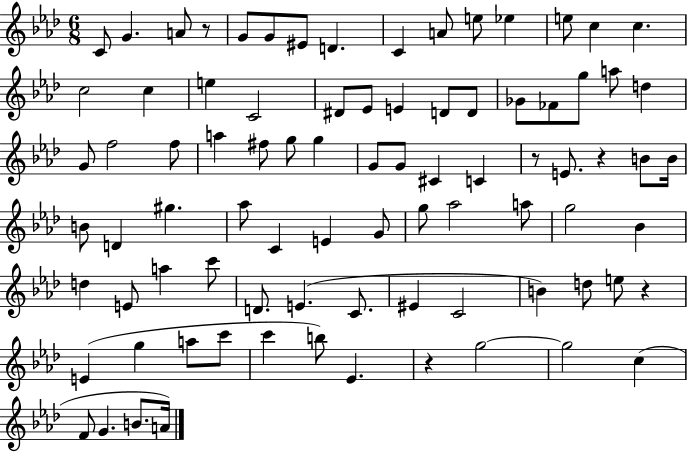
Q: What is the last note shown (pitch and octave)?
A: A4